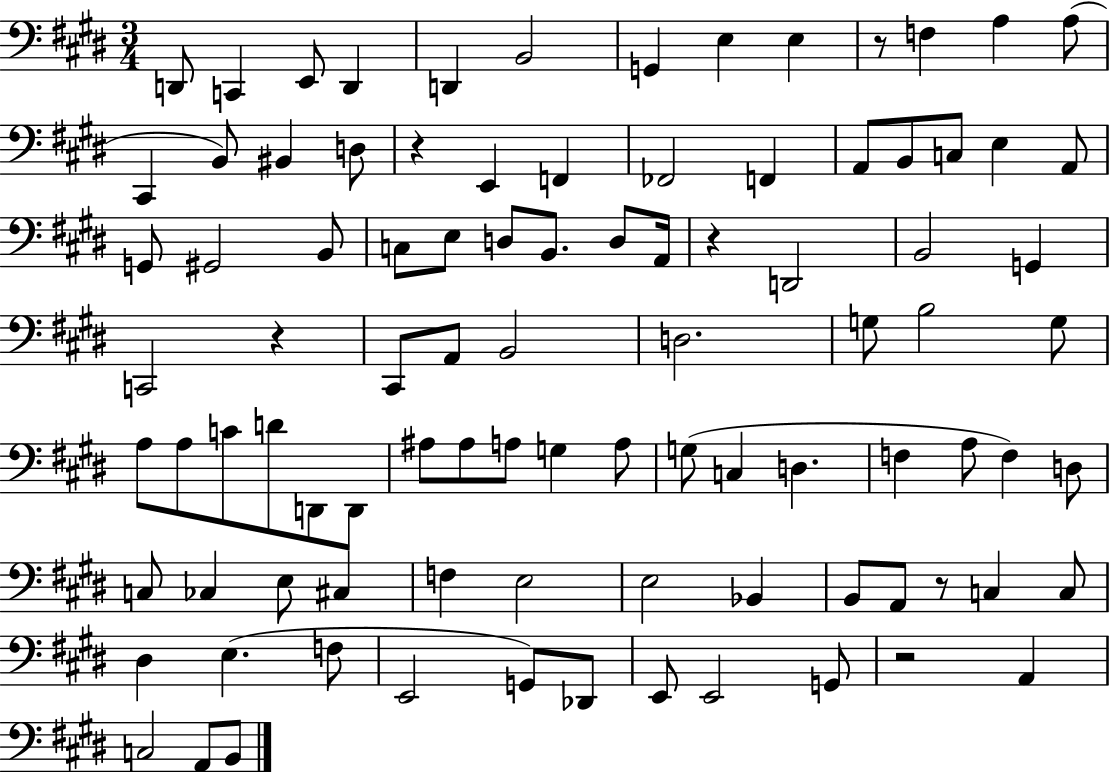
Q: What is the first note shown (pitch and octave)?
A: D2